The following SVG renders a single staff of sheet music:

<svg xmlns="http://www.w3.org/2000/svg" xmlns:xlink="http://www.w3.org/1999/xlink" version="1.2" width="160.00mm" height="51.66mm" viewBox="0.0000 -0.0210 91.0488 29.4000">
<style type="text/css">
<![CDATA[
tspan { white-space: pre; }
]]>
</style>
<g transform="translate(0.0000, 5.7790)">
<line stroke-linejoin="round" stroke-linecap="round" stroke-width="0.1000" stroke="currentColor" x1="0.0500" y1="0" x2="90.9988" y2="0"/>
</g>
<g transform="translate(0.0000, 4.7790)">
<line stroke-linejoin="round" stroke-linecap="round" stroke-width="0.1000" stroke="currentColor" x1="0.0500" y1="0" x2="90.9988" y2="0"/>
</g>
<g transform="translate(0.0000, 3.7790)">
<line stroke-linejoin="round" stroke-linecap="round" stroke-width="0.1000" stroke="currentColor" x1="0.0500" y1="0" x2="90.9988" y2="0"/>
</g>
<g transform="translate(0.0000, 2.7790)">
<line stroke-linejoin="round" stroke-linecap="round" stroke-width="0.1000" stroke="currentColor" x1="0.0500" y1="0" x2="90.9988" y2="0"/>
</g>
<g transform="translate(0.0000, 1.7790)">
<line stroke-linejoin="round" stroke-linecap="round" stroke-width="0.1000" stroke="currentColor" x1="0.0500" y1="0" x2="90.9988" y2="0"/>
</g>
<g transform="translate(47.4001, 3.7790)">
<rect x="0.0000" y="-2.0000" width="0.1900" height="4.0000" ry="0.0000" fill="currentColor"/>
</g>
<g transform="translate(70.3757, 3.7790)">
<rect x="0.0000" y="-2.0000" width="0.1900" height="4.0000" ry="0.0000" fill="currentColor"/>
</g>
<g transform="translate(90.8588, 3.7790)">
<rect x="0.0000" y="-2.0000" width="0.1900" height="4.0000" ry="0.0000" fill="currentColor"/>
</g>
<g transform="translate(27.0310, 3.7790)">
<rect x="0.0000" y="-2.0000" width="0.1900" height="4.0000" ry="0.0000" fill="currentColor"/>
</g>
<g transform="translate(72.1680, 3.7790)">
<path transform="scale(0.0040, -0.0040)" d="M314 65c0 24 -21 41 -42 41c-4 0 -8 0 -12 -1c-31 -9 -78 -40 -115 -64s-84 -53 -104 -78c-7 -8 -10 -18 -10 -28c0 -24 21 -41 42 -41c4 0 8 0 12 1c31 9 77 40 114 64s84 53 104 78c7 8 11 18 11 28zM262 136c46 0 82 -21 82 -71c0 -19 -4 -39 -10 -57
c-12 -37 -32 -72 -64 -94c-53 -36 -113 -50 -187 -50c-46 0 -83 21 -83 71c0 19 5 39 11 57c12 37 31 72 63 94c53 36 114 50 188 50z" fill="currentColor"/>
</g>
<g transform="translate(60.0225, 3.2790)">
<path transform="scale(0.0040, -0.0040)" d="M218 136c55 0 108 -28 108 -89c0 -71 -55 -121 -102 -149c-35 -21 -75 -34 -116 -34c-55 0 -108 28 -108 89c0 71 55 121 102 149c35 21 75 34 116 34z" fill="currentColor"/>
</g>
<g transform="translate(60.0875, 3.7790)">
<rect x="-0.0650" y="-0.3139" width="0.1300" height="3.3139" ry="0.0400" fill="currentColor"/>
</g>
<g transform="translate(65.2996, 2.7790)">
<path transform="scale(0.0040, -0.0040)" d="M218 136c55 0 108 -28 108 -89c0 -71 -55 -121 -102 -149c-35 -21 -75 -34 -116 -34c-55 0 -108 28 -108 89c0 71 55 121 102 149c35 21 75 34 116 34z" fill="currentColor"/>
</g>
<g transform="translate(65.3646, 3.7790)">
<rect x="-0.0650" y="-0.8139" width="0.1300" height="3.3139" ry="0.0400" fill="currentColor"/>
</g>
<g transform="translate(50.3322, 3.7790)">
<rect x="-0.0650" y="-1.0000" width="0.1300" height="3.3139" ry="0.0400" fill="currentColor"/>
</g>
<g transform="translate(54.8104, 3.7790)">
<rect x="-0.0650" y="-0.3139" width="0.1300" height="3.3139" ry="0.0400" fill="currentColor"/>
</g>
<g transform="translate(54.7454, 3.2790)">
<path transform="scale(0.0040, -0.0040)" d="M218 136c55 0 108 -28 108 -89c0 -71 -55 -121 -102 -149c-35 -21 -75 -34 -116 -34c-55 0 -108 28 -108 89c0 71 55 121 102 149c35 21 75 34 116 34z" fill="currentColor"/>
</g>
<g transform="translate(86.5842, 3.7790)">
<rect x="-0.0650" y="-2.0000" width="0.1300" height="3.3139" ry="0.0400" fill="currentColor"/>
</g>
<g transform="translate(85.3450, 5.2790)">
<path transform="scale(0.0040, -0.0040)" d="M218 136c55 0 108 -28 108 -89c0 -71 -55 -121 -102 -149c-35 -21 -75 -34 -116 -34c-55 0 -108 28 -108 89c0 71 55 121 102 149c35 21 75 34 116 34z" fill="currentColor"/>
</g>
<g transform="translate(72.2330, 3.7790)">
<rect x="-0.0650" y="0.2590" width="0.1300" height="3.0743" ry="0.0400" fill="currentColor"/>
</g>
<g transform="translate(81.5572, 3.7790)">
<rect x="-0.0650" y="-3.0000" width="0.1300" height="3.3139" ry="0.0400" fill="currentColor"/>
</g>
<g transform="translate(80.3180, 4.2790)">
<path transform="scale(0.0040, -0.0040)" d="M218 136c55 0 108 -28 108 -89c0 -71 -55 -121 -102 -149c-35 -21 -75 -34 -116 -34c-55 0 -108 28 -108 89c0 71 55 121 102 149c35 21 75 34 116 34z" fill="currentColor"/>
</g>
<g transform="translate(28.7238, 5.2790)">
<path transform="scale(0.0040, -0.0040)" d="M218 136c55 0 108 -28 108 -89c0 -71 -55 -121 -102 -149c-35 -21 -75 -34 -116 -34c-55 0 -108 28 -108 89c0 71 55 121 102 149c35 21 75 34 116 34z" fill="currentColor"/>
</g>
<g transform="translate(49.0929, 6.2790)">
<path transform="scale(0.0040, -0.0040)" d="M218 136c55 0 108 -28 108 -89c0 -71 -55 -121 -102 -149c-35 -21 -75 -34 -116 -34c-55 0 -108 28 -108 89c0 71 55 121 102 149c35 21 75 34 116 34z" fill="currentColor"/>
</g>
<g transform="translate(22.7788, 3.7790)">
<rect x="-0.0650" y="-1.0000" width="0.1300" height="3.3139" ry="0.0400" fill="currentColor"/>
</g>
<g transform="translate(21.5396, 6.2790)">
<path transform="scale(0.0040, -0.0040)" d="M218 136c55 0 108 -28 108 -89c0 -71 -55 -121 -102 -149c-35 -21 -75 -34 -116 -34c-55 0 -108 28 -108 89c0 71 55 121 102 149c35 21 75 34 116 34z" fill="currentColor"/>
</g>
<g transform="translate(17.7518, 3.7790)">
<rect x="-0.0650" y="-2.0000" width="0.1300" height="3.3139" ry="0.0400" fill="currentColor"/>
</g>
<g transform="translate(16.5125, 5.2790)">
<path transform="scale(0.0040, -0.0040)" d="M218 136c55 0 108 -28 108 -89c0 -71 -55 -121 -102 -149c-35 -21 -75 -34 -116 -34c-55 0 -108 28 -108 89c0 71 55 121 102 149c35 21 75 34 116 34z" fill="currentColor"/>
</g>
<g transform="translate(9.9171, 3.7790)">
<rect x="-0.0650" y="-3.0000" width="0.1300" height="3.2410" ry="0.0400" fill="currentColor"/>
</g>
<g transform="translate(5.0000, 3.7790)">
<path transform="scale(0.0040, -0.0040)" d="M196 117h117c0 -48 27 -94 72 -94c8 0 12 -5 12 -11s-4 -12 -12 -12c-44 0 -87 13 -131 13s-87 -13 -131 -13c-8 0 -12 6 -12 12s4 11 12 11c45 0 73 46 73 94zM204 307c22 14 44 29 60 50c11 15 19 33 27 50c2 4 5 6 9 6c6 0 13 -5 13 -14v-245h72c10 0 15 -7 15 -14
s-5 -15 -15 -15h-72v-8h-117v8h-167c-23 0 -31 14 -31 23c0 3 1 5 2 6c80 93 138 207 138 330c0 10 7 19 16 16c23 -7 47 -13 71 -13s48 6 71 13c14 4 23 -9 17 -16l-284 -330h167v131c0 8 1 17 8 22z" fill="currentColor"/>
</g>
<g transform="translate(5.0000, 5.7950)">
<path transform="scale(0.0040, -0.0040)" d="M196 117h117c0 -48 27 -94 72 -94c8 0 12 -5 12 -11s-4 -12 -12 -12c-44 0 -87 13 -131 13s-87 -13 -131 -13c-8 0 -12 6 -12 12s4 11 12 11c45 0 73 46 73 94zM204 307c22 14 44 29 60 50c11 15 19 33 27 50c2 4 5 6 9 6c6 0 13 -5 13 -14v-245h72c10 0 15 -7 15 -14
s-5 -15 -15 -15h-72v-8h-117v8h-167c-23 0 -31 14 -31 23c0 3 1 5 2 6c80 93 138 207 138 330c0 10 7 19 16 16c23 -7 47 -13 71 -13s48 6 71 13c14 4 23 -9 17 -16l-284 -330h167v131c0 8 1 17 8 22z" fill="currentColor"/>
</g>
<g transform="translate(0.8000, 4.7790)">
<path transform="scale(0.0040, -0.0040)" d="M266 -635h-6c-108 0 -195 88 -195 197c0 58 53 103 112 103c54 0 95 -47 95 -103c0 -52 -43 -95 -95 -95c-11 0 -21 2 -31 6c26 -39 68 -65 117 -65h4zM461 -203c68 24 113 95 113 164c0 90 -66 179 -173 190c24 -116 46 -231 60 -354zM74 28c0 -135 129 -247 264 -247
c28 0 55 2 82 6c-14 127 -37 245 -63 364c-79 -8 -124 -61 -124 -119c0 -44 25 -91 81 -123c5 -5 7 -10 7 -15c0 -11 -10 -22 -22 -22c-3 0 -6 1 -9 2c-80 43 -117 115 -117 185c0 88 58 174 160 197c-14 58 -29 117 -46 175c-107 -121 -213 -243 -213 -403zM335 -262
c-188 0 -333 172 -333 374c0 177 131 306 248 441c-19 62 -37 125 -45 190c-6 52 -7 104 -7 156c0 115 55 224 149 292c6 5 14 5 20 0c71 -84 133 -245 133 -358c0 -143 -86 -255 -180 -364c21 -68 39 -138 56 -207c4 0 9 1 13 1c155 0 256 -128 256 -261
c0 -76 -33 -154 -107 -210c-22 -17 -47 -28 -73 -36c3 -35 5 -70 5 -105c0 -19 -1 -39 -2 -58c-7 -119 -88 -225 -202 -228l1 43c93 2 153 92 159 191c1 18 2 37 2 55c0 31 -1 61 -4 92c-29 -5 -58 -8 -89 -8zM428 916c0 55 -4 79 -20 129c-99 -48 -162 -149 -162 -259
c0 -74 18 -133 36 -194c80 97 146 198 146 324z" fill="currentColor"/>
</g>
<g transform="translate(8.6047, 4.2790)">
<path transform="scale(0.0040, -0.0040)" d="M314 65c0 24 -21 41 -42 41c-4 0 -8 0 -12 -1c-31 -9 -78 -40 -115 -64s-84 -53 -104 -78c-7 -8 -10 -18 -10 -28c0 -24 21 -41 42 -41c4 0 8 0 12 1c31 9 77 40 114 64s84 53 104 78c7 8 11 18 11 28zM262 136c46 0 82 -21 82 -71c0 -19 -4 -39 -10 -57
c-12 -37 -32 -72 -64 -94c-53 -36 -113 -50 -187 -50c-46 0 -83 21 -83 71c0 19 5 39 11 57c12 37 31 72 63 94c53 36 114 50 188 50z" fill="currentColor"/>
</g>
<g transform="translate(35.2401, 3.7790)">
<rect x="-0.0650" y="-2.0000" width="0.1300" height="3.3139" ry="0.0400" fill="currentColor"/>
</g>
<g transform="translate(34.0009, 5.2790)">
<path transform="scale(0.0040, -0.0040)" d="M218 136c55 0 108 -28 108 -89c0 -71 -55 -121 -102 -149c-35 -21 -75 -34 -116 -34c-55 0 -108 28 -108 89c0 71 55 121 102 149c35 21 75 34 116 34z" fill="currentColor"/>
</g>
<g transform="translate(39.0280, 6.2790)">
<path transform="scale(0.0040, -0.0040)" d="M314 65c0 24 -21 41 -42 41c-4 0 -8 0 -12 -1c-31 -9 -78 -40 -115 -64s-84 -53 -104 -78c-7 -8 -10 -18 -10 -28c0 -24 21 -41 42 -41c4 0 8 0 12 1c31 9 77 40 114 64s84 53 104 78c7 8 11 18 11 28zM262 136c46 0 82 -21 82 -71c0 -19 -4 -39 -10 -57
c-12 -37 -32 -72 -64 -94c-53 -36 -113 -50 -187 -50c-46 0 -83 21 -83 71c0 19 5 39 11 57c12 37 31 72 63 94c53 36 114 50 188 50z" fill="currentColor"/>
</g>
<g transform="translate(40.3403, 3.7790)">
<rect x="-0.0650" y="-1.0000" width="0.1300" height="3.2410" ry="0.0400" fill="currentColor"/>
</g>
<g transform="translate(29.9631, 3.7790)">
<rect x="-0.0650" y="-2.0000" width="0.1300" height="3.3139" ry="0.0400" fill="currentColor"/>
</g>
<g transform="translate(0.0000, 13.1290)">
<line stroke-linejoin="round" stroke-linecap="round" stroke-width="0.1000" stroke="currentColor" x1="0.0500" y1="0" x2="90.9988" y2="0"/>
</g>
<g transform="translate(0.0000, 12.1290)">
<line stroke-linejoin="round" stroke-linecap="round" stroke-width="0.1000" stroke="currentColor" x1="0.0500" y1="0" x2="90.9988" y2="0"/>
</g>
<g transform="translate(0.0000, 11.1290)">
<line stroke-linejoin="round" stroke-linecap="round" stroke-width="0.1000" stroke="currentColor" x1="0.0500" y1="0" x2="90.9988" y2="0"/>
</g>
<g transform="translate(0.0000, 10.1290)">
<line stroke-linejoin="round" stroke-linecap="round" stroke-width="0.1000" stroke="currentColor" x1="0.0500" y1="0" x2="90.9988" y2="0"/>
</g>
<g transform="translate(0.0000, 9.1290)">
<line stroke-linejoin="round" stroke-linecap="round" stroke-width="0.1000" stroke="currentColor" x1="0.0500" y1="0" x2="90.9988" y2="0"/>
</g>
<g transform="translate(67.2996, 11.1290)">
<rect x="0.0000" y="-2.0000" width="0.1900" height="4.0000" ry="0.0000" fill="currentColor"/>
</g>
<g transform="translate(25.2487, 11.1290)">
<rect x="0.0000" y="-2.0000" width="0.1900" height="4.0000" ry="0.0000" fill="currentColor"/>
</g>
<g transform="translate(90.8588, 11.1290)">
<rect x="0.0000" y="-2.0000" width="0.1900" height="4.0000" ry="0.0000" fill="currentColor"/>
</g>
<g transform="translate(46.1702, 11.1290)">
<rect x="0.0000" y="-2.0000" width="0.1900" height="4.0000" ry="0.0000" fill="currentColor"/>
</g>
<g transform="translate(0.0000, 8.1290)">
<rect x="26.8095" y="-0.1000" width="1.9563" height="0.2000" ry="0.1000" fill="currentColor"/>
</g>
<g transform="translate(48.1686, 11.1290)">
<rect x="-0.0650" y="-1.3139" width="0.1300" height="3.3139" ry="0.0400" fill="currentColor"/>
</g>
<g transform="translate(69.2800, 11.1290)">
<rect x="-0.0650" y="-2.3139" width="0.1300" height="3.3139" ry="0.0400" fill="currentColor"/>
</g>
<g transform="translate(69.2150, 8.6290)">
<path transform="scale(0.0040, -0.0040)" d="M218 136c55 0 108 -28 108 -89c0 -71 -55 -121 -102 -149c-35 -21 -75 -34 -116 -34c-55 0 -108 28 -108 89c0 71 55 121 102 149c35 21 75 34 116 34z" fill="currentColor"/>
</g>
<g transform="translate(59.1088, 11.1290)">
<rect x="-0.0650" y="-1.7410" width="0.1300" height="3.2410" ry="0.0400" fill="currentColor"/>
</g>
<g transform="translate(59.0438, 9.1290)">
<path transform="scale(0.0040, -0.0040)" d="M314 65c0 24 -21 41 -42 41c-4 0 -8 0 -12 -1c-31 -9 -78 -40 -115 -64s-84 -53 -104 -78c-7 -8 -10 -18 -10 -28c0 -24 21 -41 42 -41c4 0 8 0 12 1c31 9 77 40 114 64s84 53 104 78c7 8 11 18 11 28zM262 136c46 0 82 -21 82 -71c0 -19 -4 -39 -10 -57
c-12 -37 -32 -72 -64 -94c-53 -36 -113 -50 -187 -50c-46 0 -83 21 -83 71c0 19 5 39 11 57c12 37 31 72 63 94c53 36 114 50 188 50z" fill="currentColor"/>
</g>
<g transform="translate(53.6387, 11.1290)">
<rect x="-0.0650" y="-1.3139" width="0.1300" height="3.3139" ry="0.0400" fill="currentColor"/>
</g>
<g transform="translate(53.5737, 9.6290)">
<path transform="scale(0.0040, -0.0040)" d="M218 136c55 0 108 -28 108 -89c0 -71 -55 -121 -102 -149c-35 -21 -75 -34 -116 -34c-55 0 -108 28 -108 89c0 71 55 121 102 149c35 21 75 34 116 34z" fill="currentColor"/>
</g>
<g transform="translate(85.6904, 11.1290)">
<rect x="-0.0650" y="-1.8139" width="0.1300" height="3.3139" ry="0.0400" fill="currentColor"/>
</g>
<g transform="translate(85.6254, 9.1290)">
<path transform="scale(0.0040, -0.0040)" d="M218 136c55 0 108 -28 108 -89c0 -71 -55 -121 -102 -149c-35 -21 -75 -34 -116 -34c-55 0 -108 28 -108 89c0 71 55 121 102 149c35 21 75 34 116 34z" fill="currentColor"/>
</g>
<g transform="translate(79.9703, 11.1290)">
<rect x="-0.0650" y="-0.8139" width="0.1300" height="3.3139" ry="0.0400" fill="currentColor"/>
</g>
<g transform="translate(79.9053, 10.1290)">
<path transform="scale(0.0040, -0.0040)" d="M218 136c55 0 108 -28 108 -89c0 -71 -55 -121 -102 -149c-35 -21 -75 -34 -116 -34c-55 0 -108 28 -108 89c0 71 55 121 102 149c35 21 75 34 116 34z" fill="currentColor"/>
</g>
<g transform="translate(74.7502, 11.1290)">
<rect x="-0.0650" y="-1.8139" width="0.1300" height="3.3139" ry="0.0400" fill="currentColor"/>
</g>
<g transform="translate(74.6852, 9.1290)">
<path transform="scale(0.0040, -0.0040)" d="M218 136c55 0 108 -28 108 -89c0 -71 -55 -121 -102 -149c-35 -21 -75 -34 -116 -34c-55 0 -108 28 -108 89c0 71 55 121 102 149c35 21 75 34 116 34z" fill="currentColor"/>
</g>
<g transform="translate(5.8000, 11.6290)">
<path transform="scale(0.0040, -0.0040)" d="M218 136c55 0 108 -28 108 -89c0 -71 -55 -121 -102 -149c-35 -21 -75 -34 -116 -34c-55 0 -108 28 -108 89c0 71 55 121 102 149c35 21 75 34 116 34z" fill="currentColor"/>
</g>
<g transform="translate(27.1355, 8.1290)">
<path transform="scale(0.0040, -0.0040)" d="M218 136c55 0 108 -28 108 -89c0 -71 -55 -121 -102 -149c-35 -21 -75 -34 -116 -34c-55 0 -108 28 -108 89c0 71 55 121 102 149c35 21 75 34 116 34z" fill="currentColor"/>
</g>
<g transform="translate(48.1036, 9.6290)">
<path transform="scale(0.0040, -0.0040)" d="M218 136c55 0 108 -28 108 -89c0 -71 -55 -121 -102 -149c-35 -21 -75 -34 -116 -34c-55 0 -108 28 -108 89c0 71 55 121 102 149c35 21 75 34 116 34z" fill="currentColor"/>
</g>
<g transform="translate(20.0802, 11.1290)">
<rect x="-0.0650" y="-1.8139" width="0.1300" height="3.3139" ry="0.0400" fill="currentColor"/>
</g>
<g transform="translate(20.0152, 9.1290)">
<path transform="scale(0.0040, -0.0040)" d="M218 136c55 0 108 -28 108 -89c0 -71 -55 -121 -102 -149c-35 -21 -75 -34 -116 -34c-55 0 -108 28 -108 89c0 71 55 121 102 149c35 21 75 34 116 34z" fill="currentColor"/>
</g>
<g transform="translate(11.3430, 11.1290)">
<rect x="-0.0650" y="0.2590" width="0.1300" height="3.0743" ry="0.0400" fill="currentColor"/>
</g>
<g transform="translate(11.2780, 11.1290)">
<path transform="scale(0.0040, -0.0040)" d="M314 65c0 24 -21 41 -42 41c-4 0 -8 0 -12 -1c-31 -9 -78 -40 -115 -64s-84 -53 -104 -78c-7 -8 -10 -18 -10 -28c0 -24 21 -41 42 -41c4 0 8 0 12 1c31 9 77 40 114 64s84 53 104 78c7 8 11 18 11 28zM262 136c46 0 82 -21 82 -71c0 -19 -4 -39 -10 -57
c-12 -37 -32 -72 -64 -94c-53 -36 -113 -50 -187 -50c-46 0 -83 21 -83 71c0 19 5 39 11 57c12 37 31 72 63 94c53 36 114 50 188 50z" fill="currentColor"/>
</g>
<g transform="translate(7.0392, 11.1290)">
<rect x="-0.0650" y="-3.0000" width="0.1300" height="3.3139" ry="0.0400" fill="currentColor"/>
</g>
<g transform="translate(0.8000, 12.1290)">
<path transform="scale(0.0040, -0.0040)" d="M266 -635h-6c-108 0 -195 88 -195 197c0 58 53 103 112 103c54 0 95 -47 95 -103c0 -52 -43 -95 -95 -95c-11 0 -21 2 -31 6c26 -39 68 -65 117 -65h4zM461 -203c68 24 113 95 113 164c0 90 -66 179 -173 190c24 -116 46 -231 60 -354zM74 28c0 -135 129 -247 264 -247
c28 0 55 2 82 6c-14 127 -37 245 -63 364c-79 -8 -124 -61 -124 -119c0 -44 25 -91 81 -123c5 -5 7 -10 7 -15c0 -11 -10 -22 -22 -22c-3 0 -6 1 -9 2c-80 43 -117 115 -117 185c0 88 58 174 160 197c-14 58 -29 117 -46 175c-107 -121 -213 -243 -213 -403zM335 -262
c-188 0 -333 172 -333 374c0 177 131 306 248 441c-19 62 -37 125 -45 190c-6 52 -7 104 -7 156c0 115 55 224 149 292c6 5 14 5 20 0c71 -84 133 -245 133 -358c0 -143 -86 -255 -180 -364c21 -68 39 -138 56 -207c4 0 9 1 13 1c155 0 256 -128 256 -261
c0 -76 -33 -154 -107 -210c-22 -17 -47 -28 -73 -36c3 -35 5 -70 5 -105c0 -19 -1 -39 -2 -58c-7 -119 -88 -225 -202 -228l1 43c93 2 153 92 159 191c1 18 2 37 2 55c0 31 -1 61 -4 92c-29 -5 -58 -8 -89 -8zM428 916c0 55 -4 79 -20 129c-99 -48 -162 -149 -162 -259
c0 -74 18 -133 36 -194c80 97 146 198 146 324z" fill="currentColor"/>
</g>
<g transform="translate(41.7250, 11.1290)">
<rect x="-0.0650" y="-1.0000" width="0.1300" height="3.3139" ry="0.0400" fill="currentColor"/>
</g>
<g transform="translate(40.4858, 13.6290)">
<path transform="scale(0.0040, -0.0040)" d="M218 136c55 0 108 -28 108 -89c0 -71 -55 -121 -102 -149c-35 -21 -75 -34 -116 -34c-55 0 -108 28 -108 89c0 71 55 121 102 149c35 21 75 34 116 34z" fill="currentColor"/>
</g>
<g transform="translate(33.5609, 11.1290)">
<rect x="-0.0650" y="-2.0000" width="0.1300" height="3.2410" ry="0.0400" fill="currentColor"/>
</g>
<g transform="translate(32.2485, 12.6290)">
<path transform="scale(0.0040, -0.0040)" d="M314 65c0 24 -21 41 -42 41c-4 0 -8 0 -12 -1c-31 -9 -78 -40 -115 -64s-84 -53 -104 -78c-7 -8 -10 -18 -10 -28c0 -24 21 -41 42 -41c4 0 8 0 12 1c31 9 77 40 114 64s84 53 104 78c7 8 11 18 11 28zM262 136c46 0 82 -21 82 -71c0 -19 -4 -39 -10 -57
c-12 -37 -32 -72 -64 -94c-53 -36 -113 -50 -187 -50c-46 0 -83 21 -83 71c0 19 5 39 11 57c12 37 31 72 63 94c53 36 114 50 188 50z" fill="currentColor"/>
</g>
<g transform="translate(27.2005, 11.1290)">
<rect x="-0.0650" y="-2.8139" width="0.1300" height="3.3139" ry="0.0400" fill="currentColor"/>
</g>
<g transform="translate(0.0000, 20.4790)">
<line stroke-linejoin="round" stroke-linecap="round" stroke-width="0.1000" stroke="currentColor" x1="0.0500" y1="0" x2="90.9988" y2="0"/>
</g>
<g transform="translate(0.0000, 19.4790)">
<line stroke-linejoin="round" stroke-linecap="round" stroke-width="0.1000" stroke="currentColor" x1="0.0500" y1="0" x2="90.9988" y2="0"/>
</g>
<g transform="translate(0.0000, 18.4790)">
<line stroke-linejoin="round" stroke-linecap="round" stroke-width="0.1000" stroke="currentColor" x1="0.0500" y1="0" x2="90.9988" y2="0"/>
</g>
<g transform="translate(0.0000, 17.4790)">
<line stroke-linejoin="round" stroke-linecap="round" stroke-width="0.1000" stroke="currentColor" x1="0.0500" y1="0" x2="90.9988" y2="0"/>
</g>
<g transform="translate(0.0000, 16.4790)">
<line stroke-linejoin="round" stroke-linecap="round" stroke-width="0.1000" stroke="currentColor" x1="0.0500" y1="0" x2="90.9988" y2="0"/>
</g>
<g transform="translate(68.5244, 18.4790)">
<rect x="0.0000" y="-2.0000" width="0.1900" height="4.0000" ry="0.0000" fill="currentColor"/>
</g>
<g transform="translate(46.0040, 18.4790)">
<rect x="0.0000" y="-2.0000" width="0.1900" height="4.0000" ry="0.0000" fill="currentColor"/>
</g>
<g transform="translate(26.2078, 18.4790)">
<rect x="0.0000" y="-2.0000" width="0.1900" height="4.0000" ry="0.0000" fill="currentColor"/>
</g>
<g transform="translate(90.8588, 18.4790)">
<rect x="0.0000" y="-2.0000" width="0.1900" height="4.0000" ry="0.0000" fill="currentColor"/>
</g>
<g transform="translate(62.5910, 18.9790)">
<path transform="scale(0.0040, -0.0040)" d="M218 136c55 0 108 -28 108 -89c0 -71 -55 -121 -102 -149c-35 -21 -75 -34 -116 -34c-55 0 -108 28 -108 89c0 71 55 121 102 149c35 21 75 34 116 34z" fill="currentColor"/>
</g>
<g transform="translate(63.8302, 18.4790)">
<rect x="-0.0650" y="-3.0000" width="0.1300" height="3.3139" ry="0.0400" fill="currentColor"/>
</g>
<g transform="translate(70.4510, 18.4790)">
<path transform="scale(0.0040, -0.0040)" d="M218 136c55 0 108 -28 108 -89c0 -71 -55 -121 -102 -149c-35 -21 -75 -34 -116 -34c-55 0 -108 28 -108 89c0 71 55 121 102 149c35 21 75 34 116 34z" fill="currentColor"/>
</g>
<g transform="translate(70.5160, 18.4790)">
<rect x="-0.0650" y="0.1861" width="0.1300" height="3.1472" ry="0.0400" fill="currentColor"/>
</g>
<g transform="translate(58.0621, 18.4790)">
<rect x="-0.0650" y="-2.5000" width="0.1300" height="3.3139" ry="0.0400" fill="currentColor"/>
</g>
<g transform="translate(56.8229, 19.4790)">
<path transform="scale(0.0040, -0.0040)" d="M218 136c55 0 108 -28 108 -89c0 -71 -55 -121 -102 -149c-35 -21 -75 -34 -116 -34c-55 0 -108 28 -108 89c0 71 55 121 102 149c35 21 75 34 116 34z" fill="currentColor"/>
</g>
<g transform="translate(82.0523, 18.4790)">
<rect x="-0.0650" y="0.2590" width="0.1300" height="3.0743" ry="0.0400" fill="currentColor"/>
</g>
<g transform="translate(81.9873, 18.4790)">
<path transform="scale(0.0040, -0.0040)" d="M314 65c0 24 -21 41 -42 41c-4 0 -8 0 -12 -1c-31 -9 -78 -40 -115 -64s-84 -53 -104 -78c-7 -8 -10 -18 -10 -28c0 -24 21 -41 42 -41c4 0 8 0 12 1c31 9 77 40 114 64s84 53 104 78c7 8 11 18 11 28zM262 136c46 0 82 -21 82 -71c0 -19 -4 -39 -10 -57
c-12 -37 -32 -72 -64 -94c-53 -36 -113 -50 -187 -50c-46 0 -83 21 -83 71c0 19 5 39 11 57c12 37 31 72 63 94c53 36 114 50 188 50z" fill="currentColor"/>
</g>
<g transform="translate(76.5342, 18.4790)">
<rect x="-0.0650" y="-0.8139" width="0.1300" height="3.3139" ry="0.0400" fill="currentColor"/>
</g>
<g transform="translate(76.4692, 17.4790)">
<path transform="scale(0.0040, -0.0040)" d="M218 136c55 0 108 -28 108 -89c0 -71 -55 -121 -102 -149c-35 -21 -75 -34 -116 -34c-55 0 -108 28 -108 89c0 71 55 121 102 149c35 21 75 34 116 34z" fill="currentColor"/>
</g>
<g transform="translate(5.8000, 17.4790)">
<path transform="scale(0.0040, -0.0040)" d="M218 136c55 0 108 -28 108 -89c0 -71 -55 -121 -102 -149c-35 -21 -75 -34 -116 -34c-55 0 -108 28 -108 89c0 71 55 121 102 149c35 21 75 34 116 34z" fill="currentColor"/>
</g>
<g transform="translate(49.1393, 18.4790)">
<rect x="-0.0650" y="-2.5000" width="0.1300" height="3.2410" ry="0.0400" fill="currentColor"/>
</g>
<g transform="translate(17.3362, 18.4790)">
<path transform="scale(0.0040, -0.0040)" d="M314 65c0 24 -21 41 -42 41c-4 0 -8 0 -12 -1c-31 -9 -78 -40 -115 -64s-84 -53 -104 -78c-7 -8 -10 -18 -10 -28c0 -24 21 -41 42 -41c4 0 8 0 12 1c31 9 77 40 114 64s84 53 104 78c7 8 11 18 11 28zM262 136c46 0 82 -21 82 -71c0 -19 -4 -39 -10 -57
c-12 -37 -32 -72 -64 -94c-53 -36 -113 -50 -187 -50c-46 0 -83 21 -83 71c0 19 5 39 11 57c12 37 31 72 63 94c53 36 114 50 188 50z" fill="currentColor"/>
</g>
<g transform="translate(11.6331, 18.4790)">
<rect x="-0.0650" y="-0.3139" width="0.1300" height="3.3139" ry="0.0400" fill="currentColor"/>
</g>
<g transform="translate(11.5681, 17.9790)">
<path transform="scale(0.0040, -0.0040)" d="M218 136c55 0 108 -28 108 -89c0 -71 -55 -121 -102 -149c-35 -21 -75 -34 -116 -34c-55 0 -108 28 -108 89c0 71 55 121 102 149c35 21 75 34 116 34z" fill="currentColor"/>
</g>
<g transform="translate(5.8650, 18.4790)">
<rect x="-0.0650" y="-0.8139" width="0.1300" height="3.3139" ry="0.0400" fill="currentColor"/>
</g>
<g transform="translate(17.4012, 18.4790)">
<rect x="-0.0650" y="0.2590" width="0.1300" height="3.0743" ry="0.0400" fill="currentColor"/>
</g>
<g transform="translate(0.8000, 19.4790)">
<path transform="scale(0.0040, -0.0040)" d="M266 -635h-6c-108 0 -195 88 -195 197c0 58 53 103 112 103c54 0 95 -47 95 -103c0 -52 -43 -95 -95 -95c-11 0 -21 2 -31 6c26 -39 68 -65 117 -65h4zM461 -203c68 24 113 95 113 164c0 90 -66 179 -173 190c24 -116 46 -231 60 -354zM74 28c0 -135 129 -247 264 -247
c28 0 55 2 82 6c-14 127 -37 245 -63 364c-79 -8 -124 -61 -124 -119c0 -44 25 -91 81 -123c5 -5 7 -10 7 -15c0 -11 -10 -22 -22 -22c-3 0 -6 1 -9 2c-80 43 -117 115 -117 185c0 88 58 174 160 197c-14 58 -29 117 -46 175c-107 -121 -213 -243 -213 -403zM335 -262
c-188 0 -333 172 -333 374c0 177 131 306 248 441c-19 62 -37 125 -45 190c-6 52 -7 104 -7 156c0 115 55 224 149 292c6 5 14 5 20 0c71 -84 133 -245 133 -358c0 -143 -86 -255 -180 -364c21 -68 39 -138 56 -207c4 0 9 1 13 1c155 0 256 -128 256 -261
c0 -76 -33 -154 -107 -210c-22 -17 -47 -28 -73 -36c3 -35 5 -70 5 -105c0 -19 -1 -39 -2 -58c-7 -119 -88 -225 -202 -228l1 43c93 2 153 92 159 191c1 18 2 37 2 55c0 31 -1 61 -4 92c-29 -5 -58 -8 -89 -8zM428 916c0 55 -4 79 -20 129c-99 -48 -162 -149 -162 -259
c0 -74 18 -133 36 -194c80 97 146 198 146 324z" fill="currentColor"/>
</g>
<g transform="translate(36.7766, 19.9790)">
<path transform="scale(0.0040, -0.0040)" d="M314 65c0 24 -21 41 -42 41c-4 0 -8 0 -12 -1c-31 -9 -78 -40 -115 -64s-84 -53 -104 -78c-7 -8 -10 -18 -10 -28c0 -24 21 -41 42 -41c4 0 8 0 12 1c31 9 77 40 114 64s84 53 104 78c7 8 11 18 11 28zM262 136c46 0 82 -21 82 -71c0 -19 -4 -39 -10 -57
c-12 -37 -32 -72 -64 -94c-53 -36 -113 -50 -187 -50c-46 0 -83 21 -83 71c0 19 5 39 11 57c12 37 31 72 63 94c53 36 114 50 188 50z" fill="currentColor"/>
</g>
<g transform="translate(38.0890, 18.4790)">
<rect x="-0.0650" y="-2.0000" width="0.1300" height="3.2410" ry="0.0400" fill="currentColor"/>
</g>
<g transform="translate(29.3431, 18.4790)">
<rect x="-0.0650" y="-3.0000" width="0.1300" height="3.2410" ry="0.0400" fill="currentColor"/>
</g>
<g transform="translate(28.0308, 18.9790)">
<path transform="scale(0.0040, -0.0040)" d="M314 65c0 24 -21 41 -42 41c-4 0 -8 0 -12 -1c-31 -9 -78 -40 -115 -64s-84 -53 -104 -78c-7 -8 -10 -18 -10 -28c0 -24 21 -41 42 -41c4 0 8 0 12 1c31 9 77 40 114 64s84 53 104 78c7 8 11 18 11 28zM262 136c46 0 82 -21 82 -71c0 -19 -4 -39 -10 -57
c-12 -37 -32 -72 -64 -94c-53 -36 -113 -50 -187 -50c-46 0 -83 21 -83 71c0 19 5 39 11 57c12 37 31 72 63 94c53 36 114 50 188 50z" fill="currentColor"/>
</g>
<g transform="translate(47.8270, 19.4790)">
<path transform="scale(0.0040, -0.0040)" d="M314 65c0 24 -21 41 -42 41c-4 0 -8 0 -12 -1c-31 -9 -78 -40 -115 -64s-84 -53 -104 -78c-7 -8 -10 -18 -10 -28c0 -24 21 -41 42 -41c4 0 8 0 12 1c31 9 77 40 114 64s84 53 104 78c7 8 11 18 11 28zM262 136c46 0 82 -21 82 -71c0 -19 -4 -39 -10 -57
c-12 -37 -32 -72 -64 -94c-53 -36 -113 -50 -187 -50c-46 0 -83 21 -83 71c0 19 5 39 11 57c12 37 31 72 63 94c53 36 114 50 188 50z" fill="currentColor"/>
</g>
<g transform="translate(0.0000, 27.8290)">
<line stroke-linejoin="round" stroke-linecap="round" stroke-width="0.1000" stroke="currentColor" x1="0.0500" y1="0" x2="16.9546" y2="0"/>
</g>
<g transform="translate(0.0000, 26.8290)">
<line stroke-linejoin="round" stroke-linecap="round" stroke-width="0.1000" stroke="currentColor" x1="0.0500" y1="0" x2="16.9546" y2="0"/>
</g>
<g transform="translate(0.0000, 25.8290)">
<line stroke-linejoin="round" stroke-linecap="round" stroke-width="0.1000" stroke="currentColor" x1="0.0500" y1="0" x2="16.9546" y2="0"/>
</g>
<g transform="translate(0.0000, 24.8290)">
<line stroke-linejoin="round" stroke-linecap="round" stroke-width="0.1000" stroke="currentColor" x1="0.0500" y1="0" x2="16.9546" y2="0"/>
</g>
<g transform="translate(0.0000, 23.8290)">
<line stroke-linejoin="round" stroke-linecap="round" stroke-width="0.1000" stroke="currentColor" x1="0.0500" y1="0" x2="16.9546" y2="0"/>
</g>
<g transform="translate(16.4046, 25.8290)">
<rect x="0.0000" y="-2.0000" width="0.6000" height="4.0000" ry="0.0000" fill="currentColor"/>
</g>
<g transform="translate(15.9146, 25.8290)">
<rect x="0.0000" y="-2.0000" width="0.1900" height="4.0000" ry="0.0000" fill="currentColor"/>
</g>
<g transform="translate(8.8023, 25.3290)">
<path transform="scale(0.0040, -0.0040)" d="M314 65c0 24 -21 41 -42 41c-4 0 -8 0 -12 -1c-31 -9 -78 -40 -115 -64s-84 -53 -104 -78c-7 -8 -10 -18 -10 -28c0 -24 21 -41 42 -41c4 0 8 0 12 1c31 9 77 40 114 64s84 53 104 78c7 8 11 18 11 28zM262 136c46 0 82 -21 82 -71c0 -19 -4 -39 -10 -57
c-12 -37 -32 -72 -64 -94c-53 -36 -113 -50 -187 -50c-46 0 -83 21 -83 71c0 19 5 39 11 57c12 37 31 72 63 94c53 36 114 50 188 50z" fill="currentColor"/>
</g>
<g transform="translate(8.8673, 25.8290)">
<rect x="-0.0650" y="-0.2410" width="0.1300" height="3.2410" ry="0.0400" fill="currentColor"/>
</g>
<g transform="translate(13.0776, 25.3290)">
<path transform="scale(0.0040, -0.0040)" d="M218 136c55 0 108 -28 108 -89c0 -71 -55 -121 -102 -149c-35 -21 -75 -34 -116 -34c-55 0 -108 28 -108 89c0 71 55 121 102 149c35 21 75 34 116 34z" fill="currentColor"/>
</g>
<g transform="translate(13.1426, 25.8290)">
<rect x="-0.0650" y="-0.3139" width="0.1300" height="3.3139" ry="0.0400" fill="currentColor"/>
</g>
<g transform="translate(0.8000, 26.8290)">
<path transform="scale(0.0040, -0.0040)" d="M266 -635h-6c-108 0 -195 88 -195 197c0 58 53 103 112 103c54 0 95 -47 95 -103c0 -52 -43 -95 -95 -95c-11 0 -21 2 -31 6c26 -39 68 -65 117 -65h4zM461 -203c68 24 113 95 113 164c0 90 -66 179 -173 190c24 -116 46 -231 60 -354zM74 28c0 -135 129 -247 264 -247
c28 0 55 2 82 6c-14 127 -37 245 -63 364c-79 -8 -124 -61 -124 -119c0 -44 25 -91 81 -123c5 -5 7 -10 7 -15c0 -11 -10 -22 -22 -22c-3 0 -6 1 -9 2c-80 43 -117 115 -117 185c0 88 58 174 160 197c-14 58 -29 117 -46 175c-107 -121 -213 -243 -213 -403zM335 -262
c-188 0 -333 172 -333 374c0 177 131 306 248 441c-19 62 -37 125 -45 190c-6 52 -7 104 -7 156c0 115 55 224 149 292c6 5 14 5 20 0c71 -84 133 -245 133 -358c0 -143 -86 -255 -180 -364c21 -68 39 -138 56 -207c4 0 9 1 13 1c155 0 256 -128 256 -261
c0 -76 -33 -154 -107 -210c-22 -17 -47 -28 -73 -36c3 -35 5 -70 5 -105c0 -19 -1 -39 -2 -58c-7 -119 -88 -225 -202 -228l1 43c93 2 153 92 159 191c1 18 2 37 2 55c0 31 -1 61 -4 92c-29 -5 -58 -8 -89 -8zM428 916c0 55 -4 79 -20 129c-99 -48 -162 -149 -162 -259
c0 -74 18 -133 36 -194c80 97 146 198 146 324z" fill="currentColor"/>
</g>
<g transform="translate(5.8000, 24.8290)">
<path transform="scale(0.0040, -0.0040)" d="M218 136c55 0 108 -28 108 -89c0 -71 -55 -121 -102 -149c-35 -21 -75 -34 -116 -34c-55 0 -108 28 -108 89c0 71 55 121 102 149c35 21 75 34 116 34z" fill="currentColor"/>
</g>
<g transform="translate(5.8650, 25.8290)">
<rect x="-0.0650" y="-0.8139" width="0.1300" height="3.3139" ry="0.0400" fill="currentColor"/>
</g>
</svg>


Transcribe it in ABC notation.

X:1
T:
M:4/4
L:1/8
K:C
A4 F2 D2 | F2 F2 D4 | D2 c2 c2 d2 | B4 A2 F2 |
A2 B4 f2 | a2 F4 D2 | e2 e2 f4 | g2 f2 d2 f2 |
d2 c2 B4 | A4 F4 | G4 G2 A2 | B2 d2 B4 |
d2 c4 c2 |]